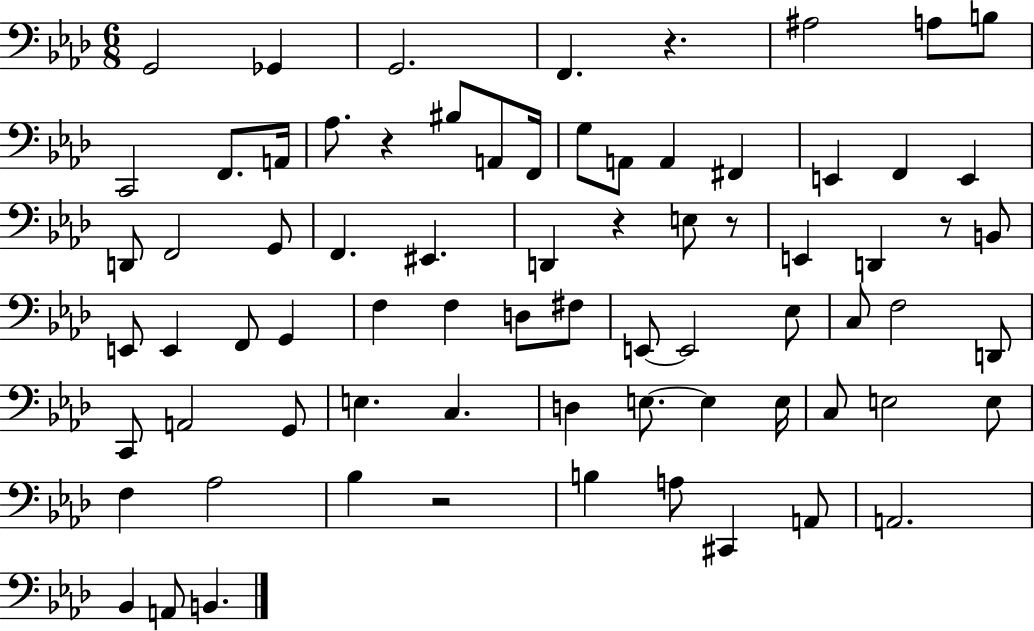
X:1
T:
M:6/8
L:1/8
K:Ab clef=bass
G,,4 _G,,2 | G,,6 | F,,3 z3 | ^A,4 =A, =B, |
C,,4 F,,3/2 =A,,/2 | A,3/2 z2 ^B, =A,, F,,/2 | G, =A,, =A,,2 ^F,,2 | =E,,2 F,,2 =E,,2 |
=D,, F,,4 G,, | F,,3 ^E,,3 | =D,,2 z2 =E, z | =E,,2 =D,,2 z =B,, |
=E,, =E,,2 F,, G,,2 | F,2 F,2 =D, ^F, | =E,,- =E,,4 _E, | C, F,4 =D,, |
C,, =A,,4 G,, | =E,3 C,3 | =D,2 =E,3/2- =E,2 =E,/2 | C, =E,4 =E, |
F,2 A,4 | B,2 z4 | =B,2 =A, ^C,,2 =A,, | =A,,6 |
B,,2 =A,, =B,,3 |]